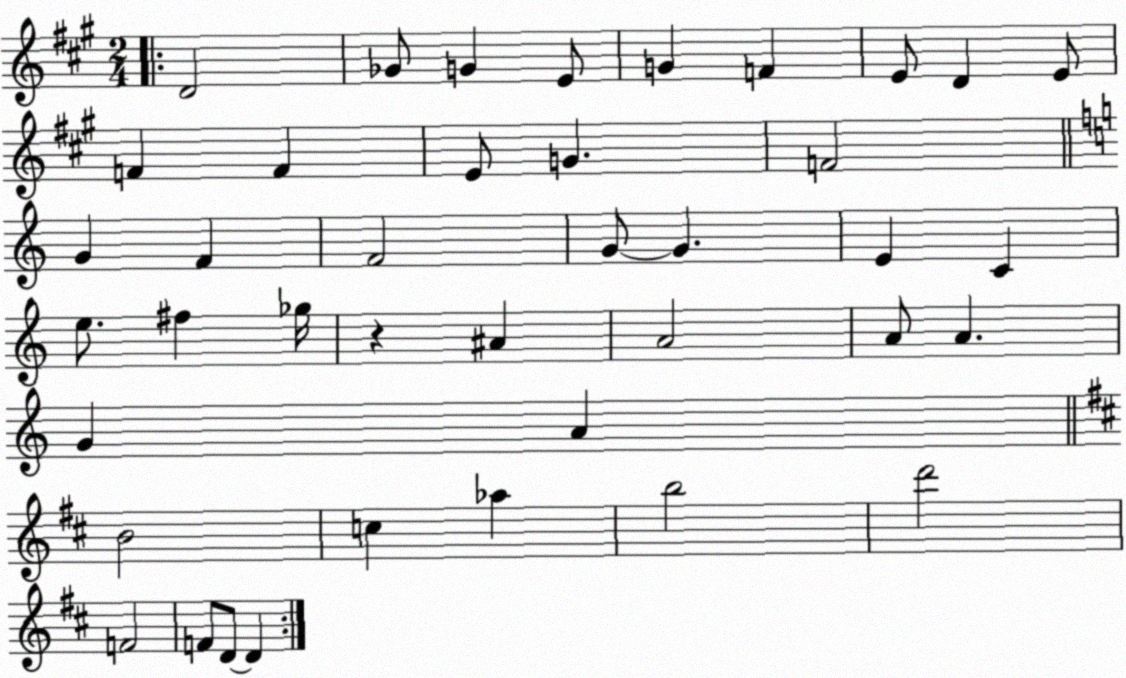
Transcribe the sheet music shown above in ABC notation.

X:1
T:
M:2/4
L:1/8
K:A
|: D4 | _G =G2 E | =G2 =F2 | E D2 E |
=F2 =F2 | E =G3 | =F4 ||
K:Am
G2 F2 | F4 | G- G3 | E2 C2 |
e3/2 ^f2 _g/2 | z2 ^A2 | A4 | A A3 |
G2 A2 ||
K:D
B4 | =c2 _a2 | b4 | d'4 |
=F4 | =F D- D2 :|